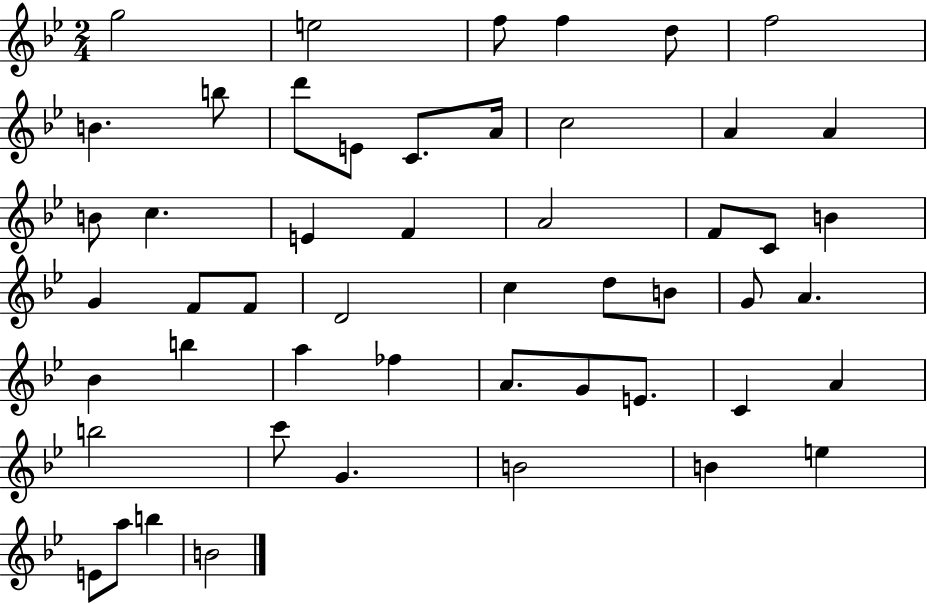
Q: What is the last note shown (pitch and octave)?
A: B4